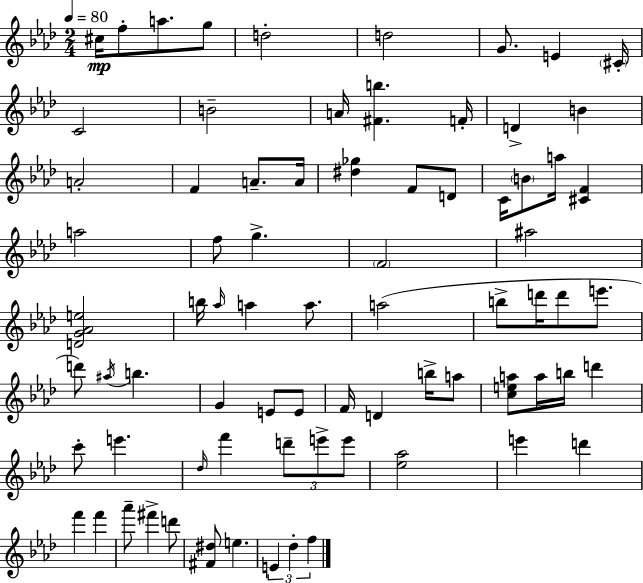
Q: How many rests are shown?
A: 0